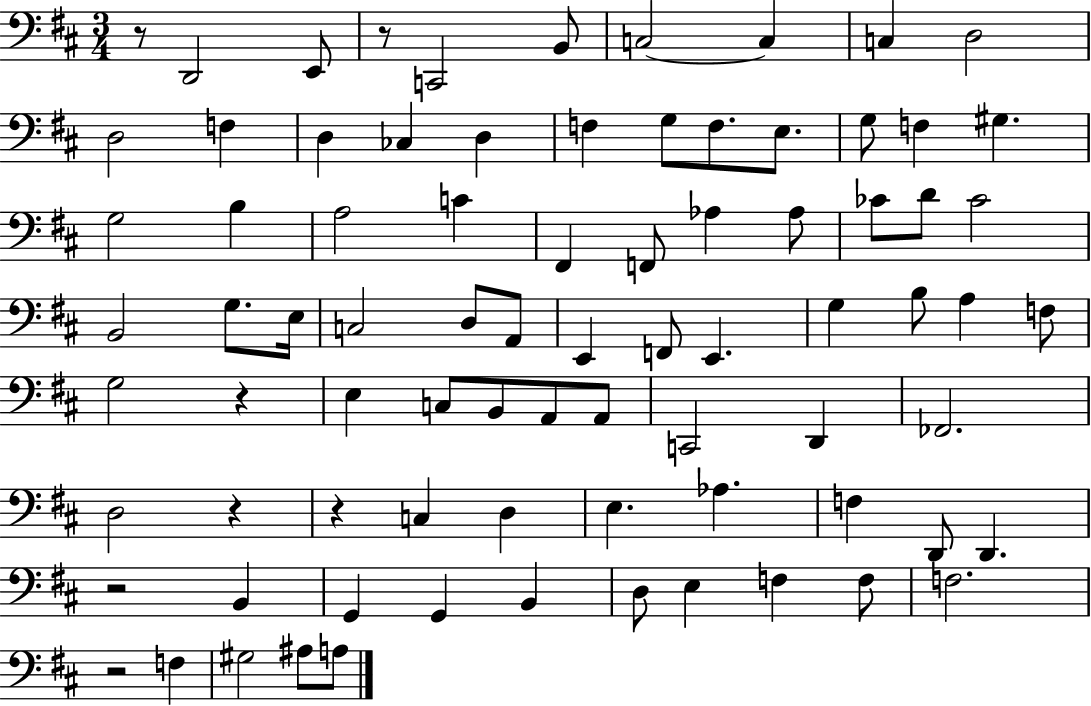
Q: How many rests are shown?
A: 7